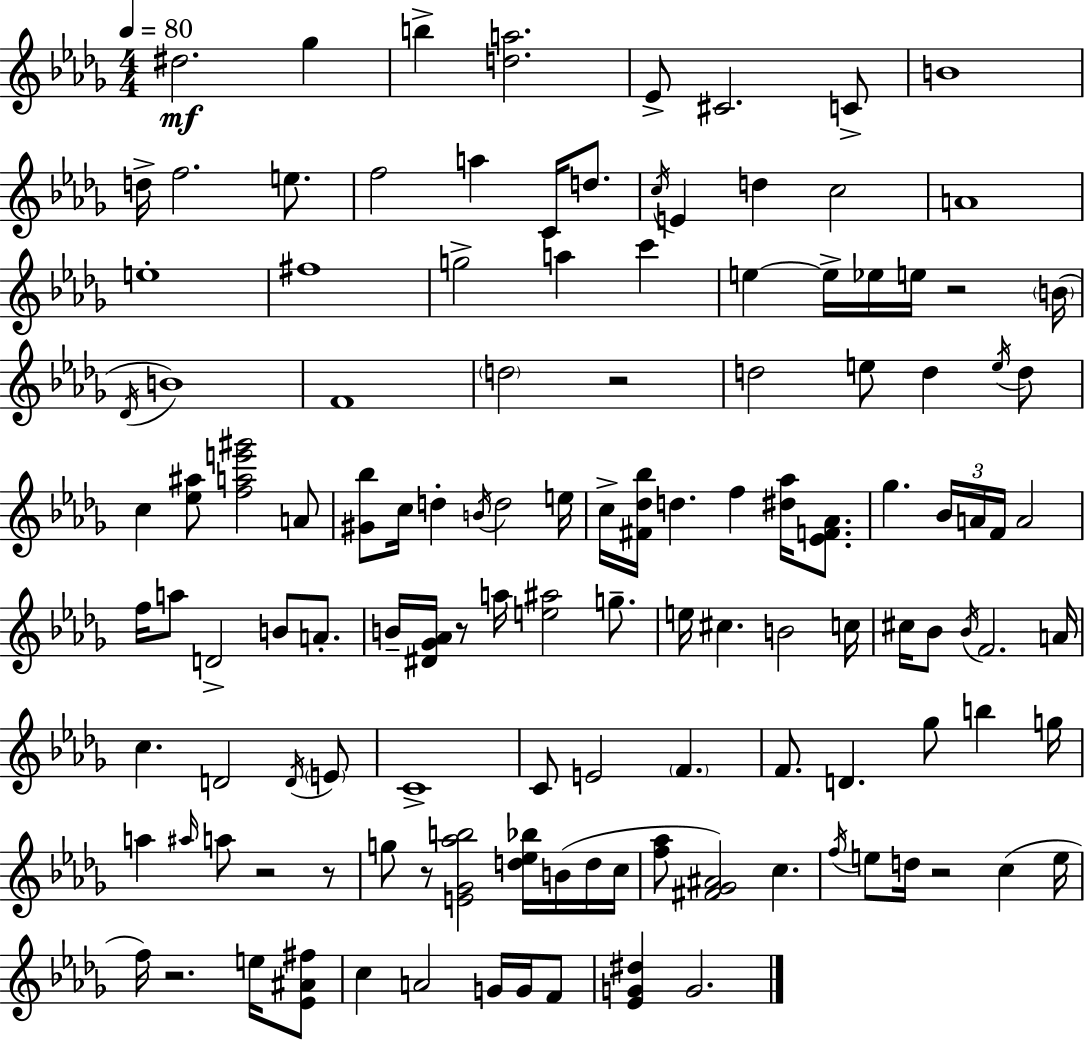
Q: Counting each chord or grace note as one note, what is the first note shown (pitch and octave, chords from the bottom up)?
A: D#5